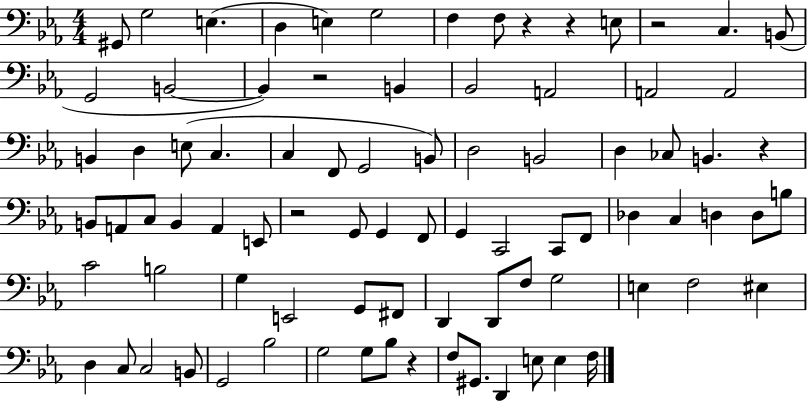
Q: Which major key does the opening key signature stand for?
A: Eb major